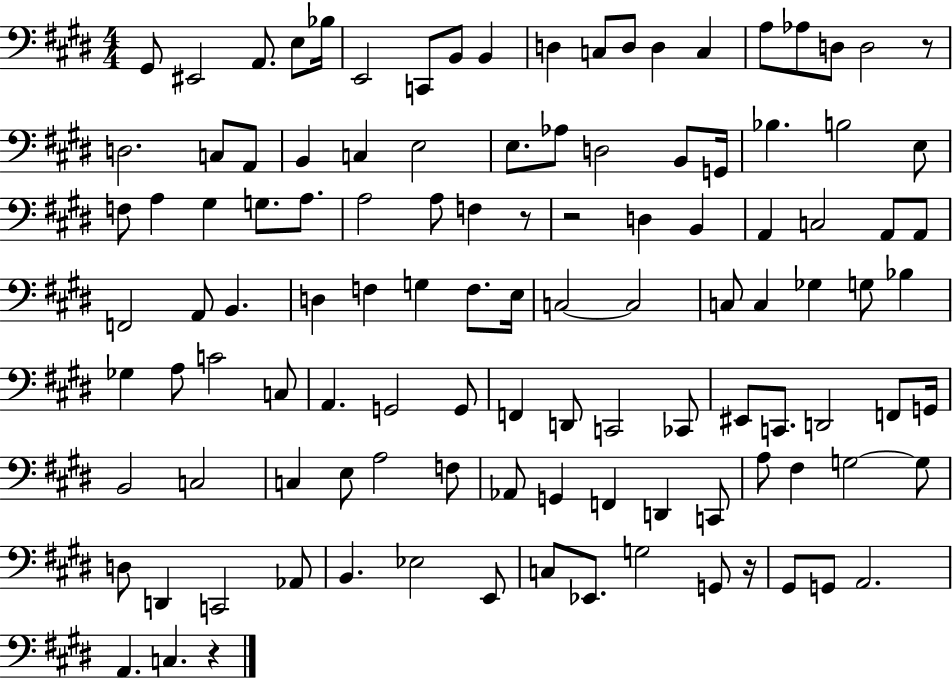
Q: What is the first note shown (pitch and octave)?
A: G#2